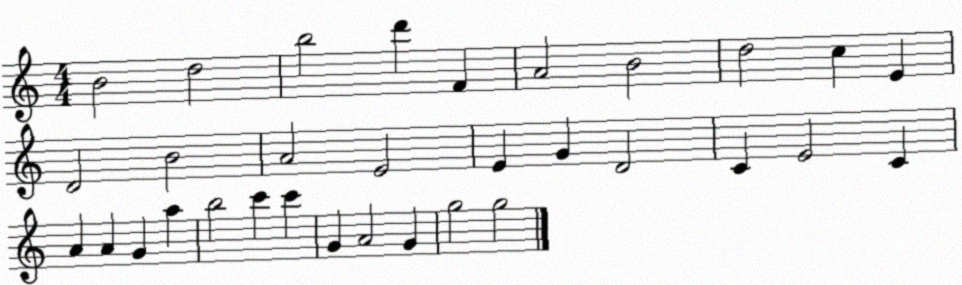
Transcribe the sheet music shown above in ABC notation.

X:1
T:
M:4/4
L:1/8
K:C
B4 d4 | b4 d'2 F2 | A4 B4 | d4 c2 E2 |
D4 B4 | A4 E4 | E2 G2 D4 | C2 E4 C2 |
A2 A2 G2 a2 | b4 c'2 c'2 | G2 A4 G2 | g4 g4 |]